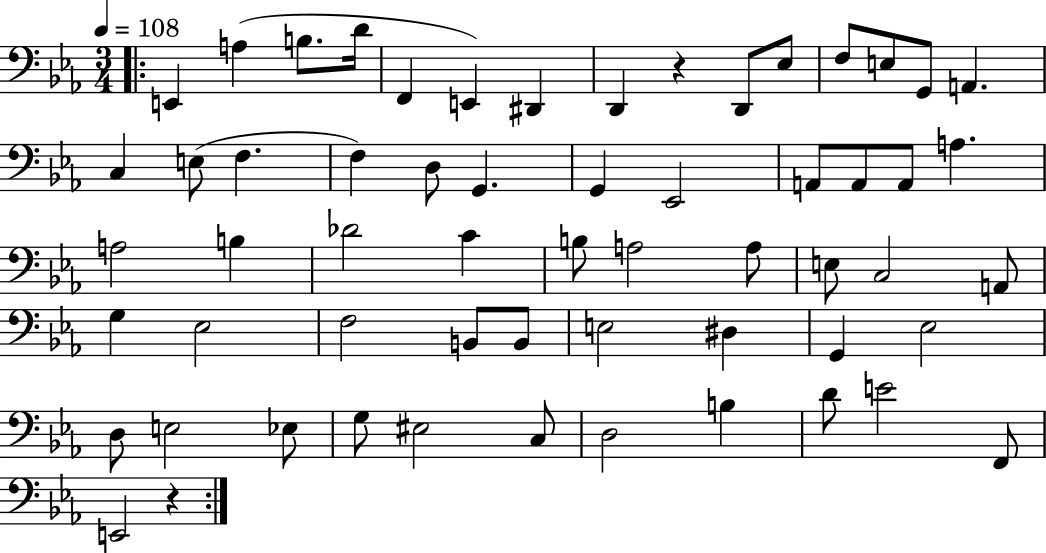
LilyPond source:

{
  \clef bass
  \numericTimeSignature
  \time 3/4
  \key ees \major
  \tempo 4 = 108
  \repeat volta 2 { \bar ".|:" e,4 a4( b8. d'16 | f,4 e,4) dis,4 | d,4 r4 d,8 ees8 | f8 e8 g,8 a,4. | \break c4 e8( f4. | f4) d8 g,4. | g,4 ees,2 | a,8 a,8 a,8 a4. | \break a2 b4 | des'2 c'4 | b8 a2 a8 | e8 c2 a,8 | \break g4 ees2 | f2 b,8 b,8 | e2 dis4 | g,4 ees2 | \break d8 e2 ees8 | g8 eis2 c8 | d2 b4 | d'8 e'2 f,8 | \break e,2 r4 | }
}